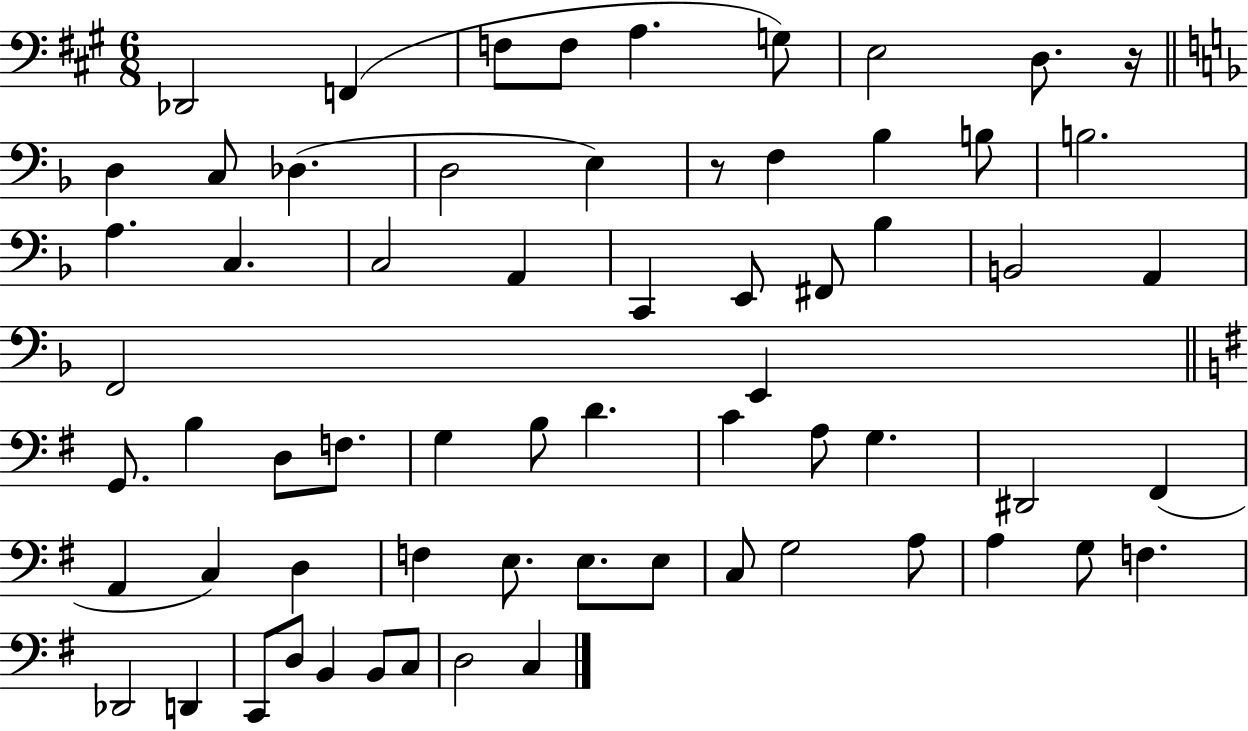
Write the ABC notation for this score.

X:1
T:
M:6/8
L:1/8
K:A clef=bass
_D,,4 (=F,,2 | =F, =F, A,3 =G,) | E,4 D,3/2 z/2 ||
K:Dm clef=bass
D,2 C, (_D,3 | D,4 E,2) | z F,2 B,2 =B, | =B,6 |
A,3 C,3 | C,4 A,,2 | C,,2 E,, ^F,, B,2 | =B,,4 A,,2 |
F,,4 E,,2 ||
K:G clef=bass
G,,3/2 B,2 D, =F,3/2 | G,2 B, D3 | C2 A, G,3 | ^D,,4 (F,,2 |
A,,2 C,2) D,2 | =F,2 E,3/2 E,3/2 E, | C, G,4 A, | A,2 G, =F,3 |
_D,,4 =D,,2 | C,, D, B,,2 B,, C, | D,4 C,2 |]